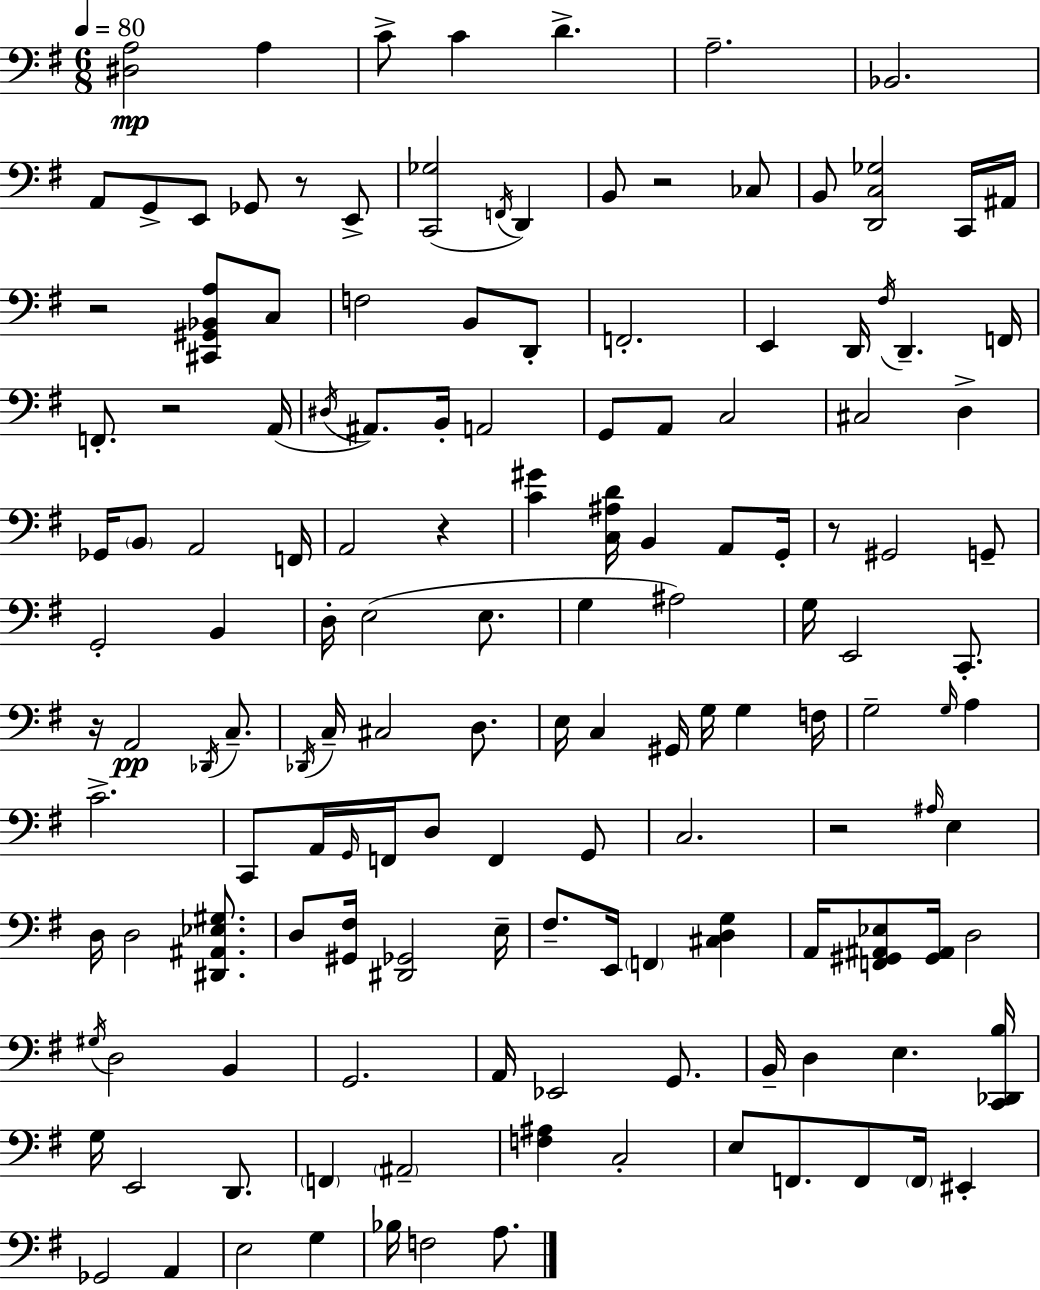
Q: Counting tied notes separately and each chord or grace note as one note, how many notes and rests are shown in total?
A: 145